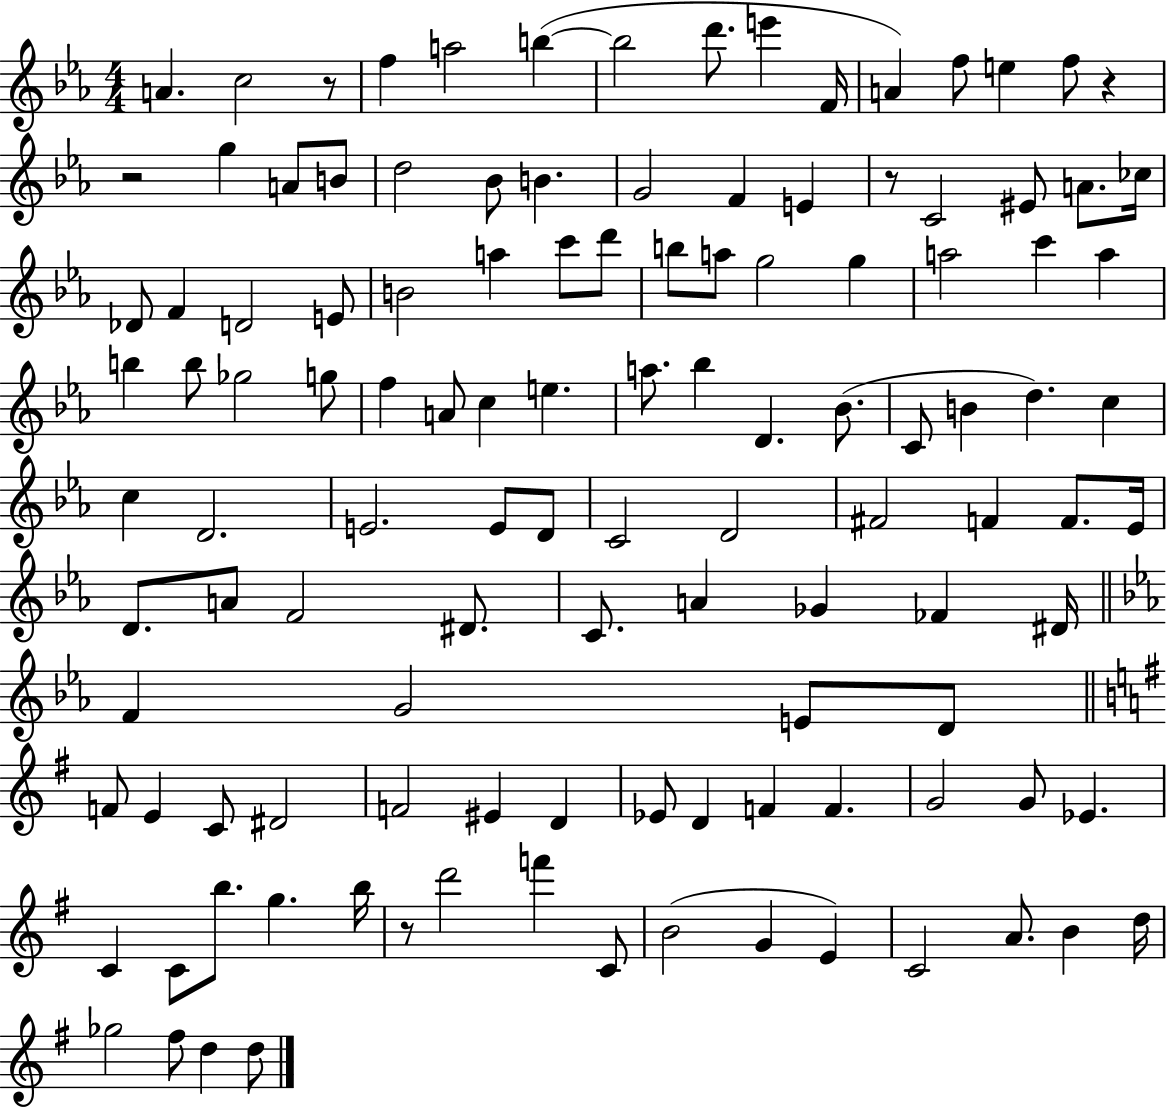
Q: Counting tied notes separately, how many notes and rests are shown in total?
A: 119